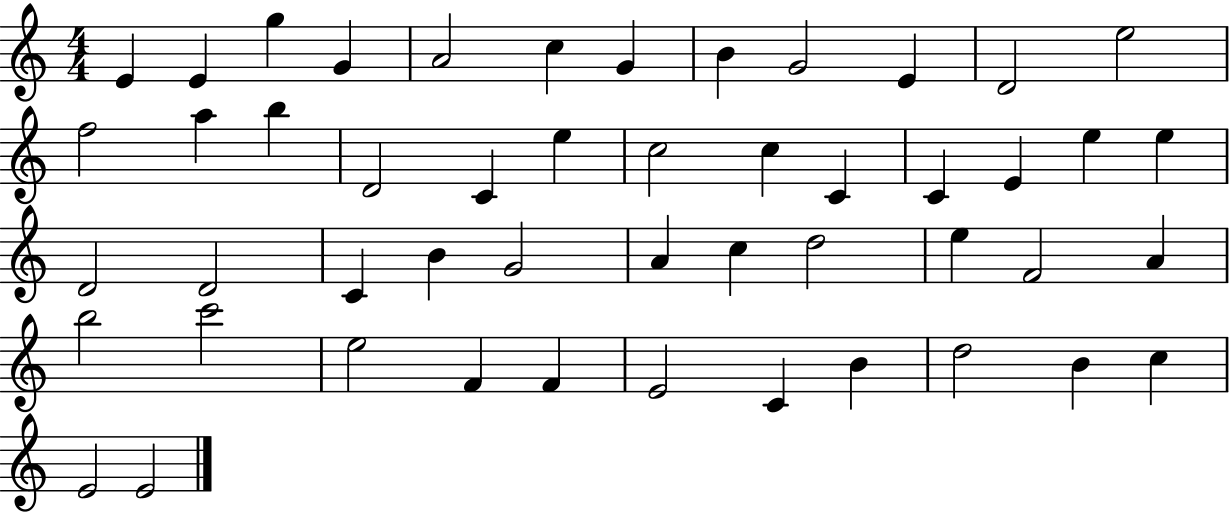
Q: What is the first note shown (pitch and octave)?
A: E4